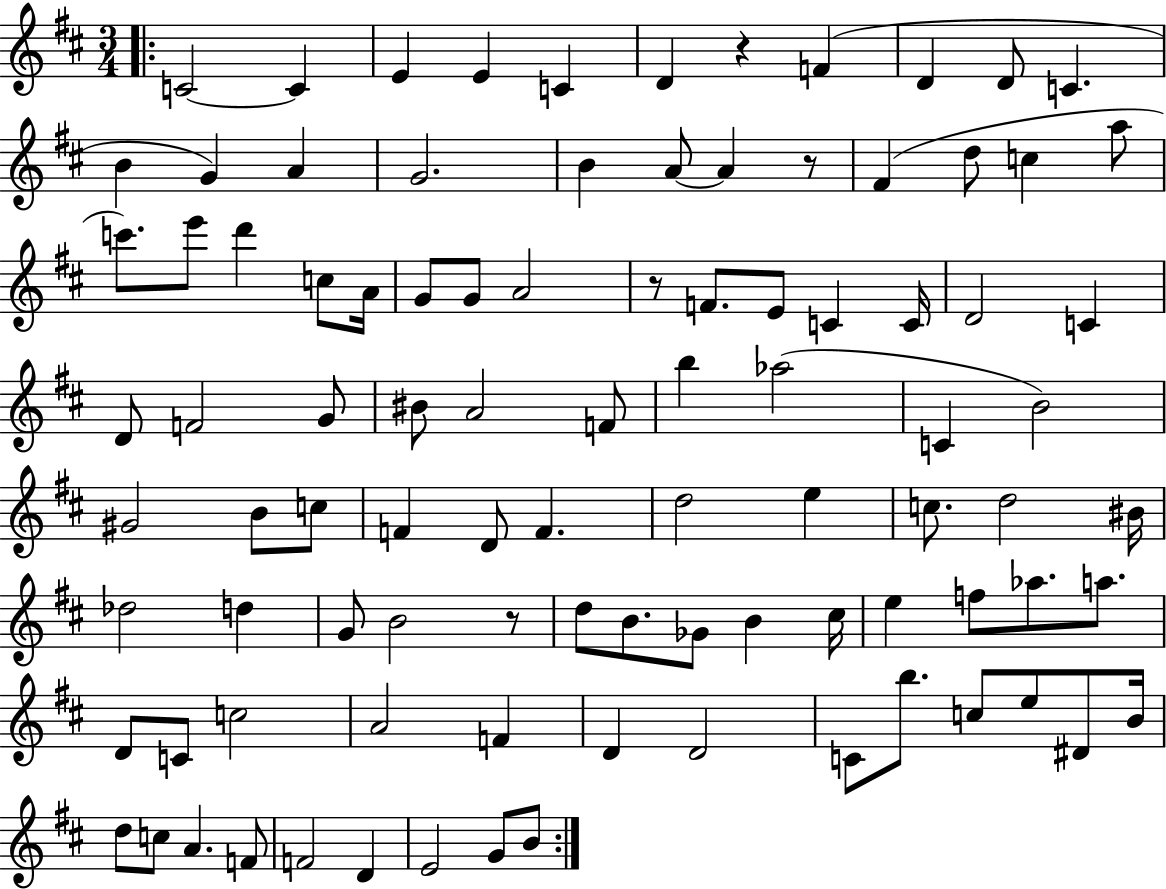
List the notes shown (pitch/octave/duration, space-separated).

C4/h C4/q E4/q E4/q C4/q D4/q R/q F4/q D4/q D4/e C4/q. B4/q G4/q A4/q G4/h. B4/q A4/e A4/q R/e F#4/q D5/e C5/q A5/e C6/e. E6/e D6/q C5/e A4/s G4/e G4/e A4/h R/e F4/e. E4/e C4/q C4/s D4/h C4/q D4/e F4/h G4/e B#4/e A4/h F4/e B5/q Ab5/h C4/q B4/h G#4/h B4/e C5/e F4/q D4/e F4/q. D5/h E5/q C5/e. D5/h B#4/s Db5/h D5/q G4/e B4/h R/e D5/e B4/e. Gb4/e B4/q C#5/s E5/q F5/e Ab5/e. A5/e. D4/e C4/e C5/h A4/h F4/q D4/q D4/h C4/e B5/e. C5/e E5/e D#4/e B4/s D5/e C5/e A4/q. F4/e F4/h D4/q E4/h G4/e B4/e